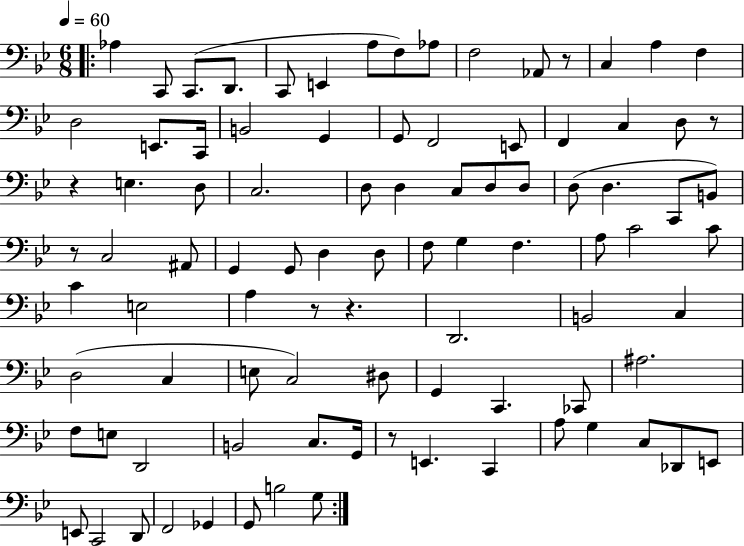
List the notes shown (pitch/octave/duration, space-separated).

Ab3/q C2/e C2/e. D2/e. C2/e E2/q A3/e F3/e Ab3/e F3/h Ab2/e R/e C3/q A3/q F3/q D3/h E2/e. C2/s B2/h G2/q G2/e F2/h E2/e F2/q C3/q D3/e R/e R/q E3/q. D3/e C3/h. D3/e D3/q C3/e D3/e D3/e D3/e D3/q. C2/e B2/e R/e C3/h A#2/e G2/q G2/e D3/q D3/e F3/e G3/q F3/q. A3/e C4/h C4/e C4/q E3/h A3/q R/e R/q. D2/h. B2/h C3/q D3/h C3/q E3/e C3/h D#3/e G2/q C2/q. Cb2/e A#3/h. F3/e E3/e D2/h B2/h C3/e. G2/s R/e E2/q. C2/q A3/e G3/q C3/e Db2/e E2/e E2/e C2/h D2/e F2/h Gb2/q G2/e B3/h G3/e